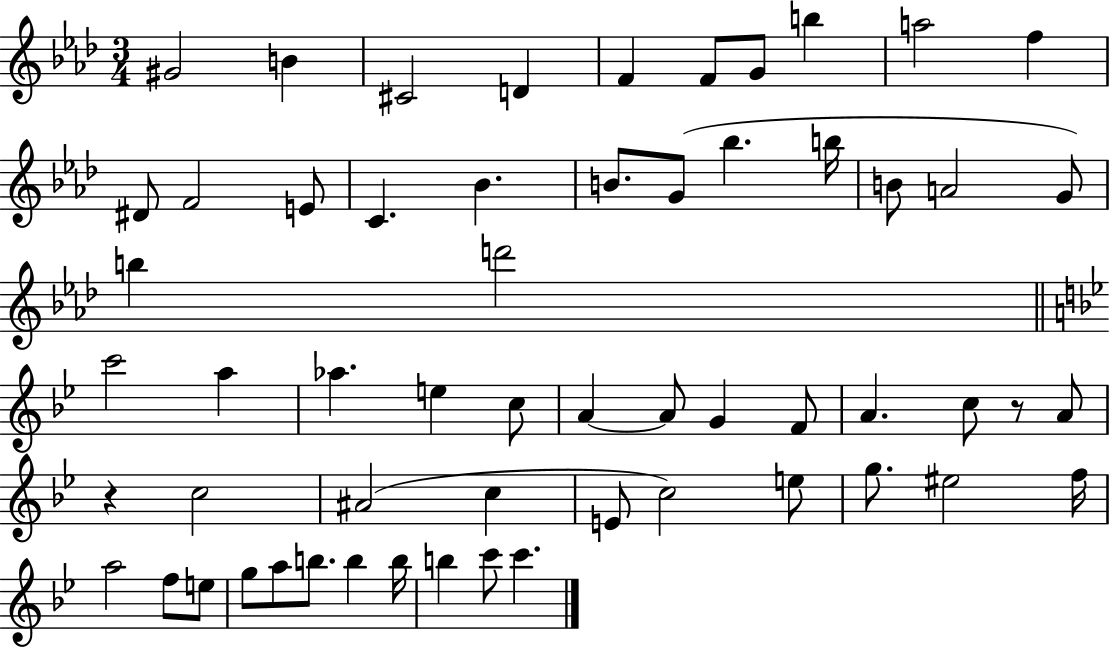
G#4/h B4/q C#4/h D4/q F4/q F4/e G4/e B5/q A5/h F5/q D#4/e F4/h E4/e C4/q. Bb4/q. B4/e. G4/e Bb5/q. B5/s B4/e A4/h G4/e B5/q D6/h C6/h A5/q Ab5/q. E5/q C5/e A4/q A4/e G4/q F4/e A4/q. C5/e R/e A4/e R/q C5/h A#4/h C5/q E4/e C5/h E5/e G5/e. E#5/h F5/s A5/h F5/e E5/e G5/e A5/e B5/e. B5/q B5/s B5/q C6/e C6/q.